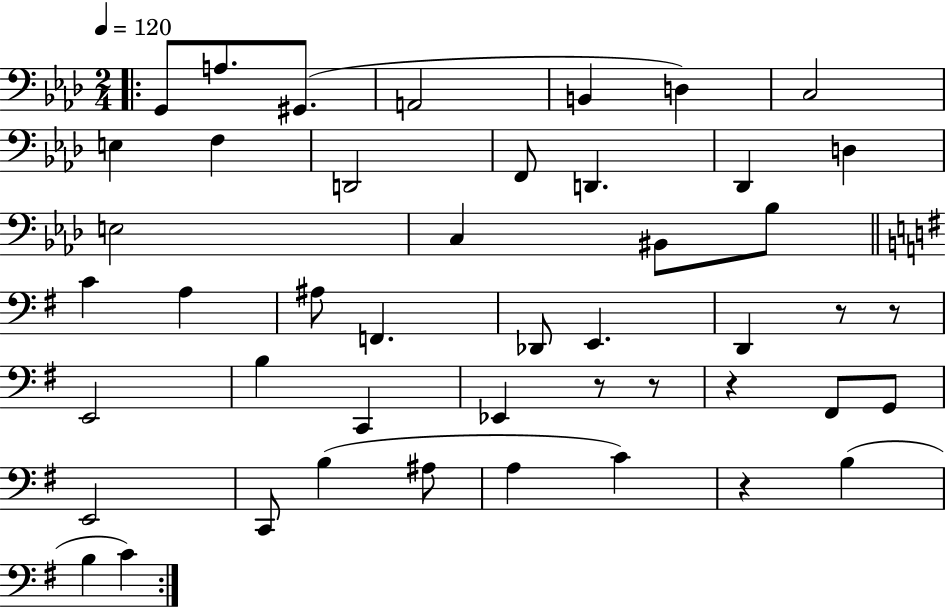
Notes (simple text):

G2/e A3/e. G#2/e. A2/h B2/q D3/q C3/h E3/q F3/q D2/h F2/e D2/q. Db2/q D3/q E3/h C3/q B#2/e Bb3/e C4/q A3/q A#3/e F2/q. Db2/e E2/q. D2/q R/e R/e E2/h B3/q C2/q Eb2/q R/e R/e R/q F#2/e G2/e E2/h C2/e B3/q A#3/e A3/q C4/q R/q B3/q B3/q C4/q